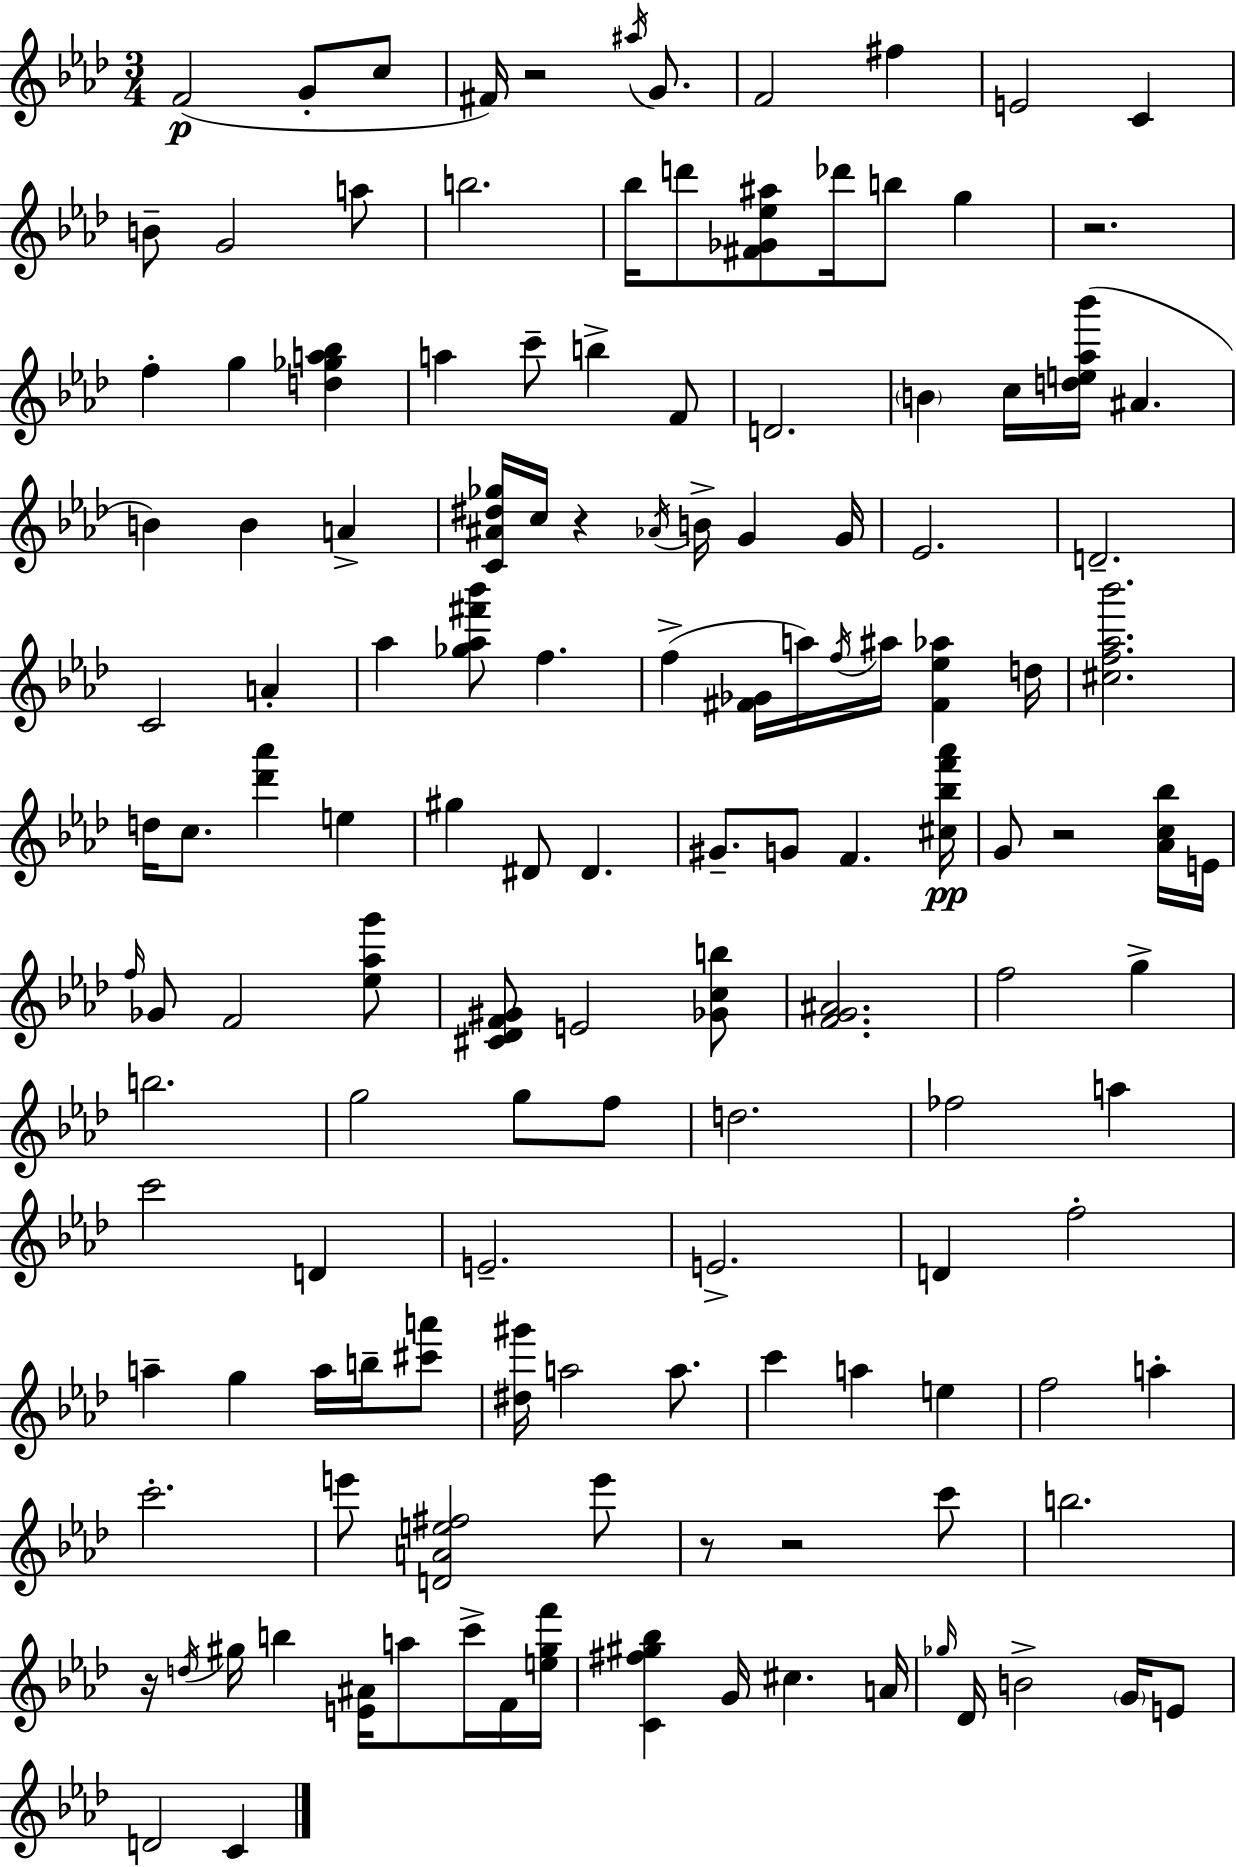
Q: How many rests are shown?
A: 7